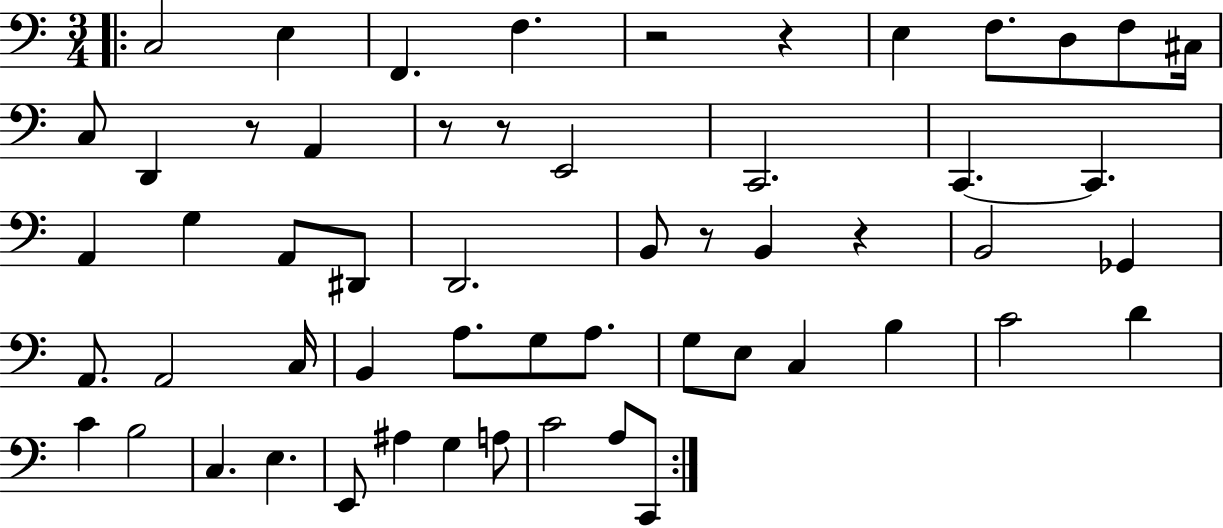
{
  \clef bass
  \numericTimeSignature
  \time 3/4
  \key c \major
  \repeat volta 2 { \bar ".|:" c2 e4 | f,4. f4. | r2 r4 | e4 f8. d8 f8 cis16 | \break c8 d,4 r8 a,4 | r8 r8 e,2 | c,2. | c,4.~ c,4. | \break a,4 g4 a,8 dis,8 | d,2. | b,8 r8 b,4 r4 | b,2 ges,4 | \break a,8. a,2 c16 | b,4 a8. g8 a8. | g8 e8 c4 b4 | c'2 d'4 | \break c'4 b2 | c4. e4. | e,8 ais4 g4 a8 | c'2 a8 c,8 | \break }
}